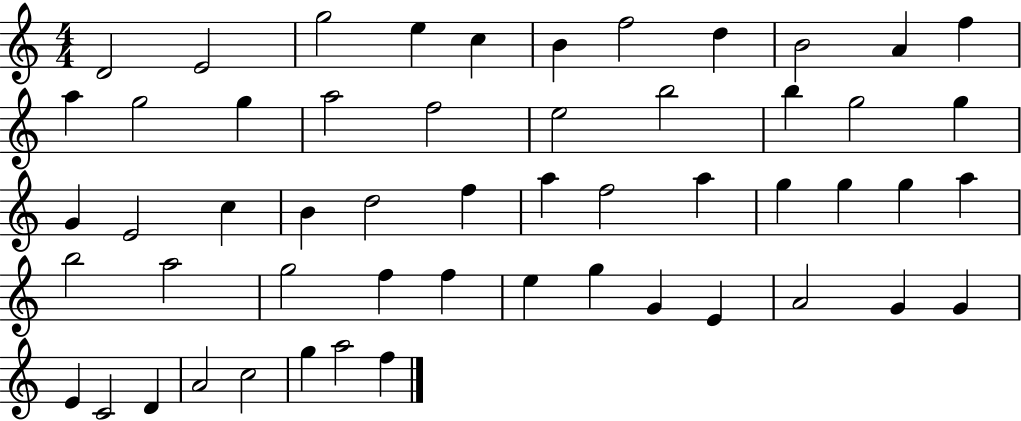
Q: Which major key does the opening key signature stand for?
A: C major